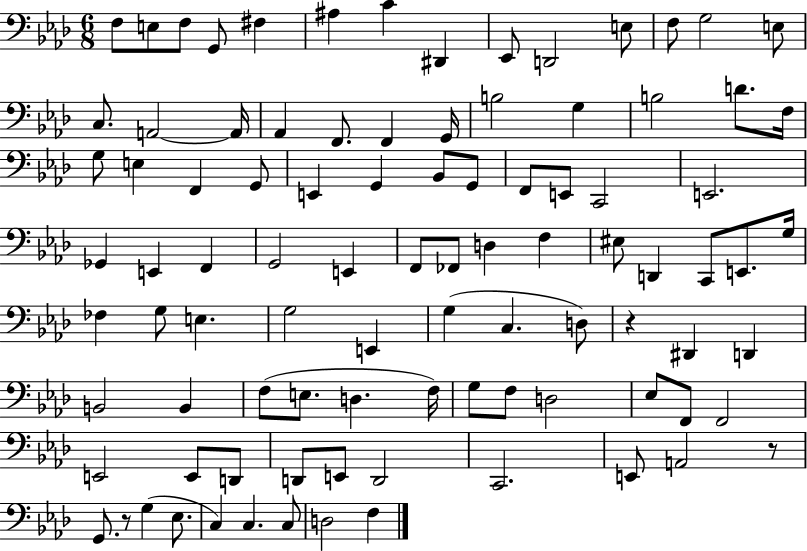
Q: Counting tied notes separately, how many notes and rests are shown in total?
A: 94